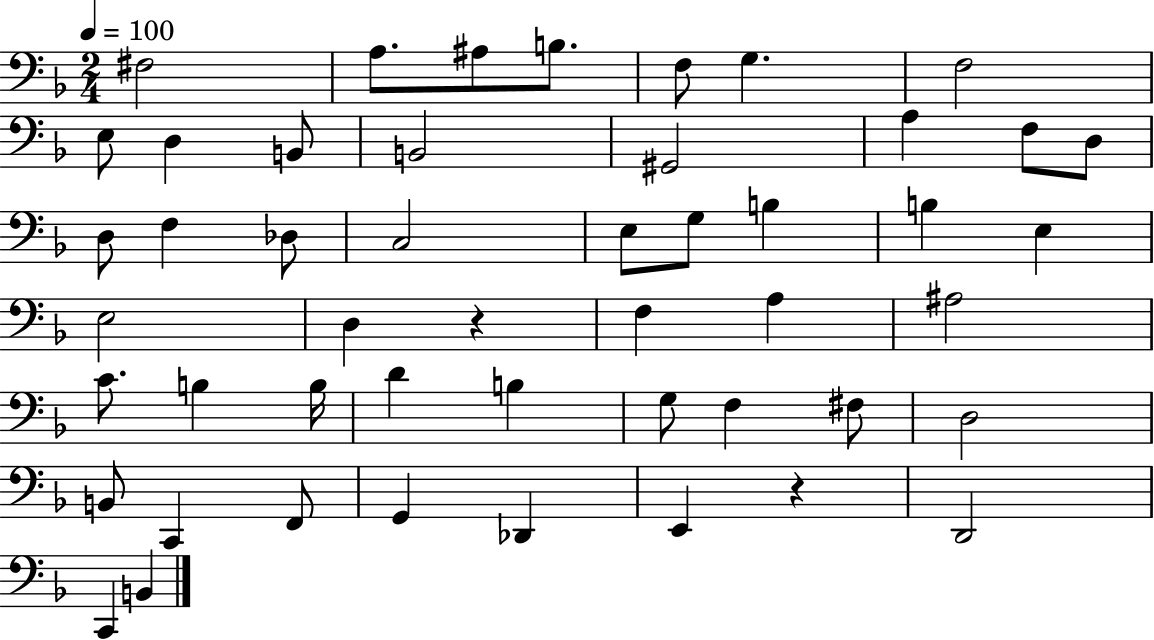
{
  \clef bass
  \numericTimeSignature
  \time 2/4
  \key f \major
  \tempo 4 = 100
  fis2 | a8. ais8 b8. | f8 g4. | f2 | \break e8 d4 b,8 | b,2 | gis,2 | a4 f8 d8 | \break d8 f4 des8 | c2 | e8 g8 b4 | b4 e4 | \break e2 | d4 r4 | f4 a4 | ais2 | \break c'8. b4 b16 | d'4 b4 | g8 f4 fis8 | d2 | \break b,8 c,4 f,8 | g,4 des,4 | e,4 r4 | d,2 | \break c,4 b,4 | \bar "|."
}